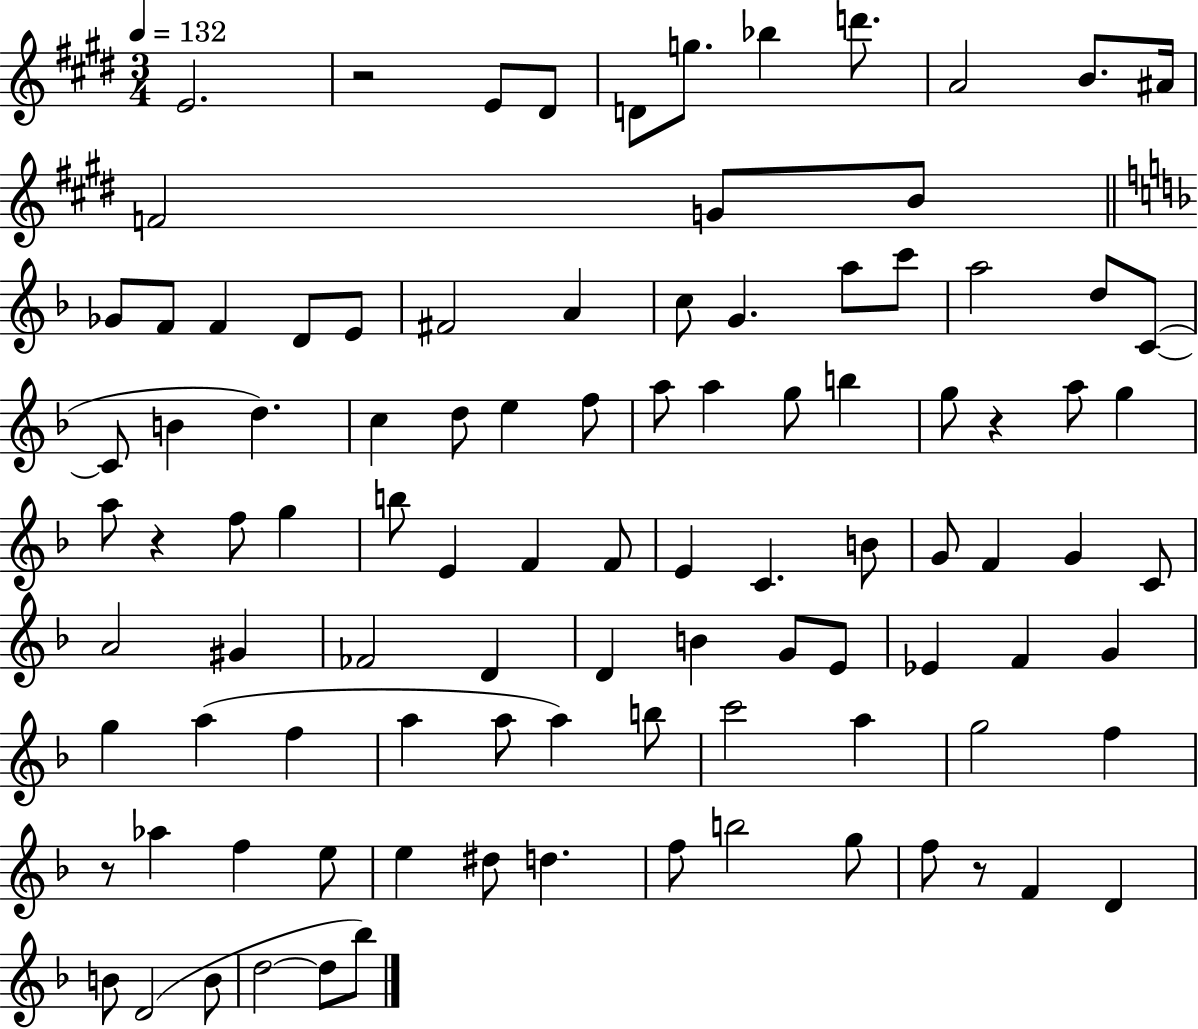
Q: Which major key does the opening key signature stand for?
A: E major